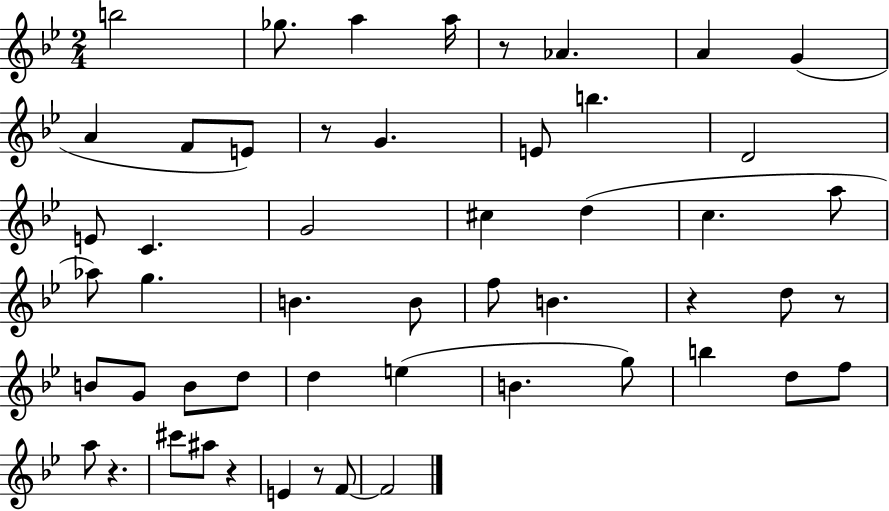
B5/h Gb5/e. A5/q A5/s R/e Ab4/q. A4/q G4/q A4/q F4/e E4/e R/e G4/q. E4/e B5/q. D4/h E4/e C4/q. G4/h C#5/q D5/q C5/q. A5/e Ab5/e G5/q. B4/q. B4/e F5/e B4/q. R/q D5/e R/e B4/e G4/e B4/e D5/e D5/q E5/q B4/q. G5/e B5/q D5/e F5/e A5/e R/q. C#6/e A#5/e R/q E4/q R/e F4/e F4/h